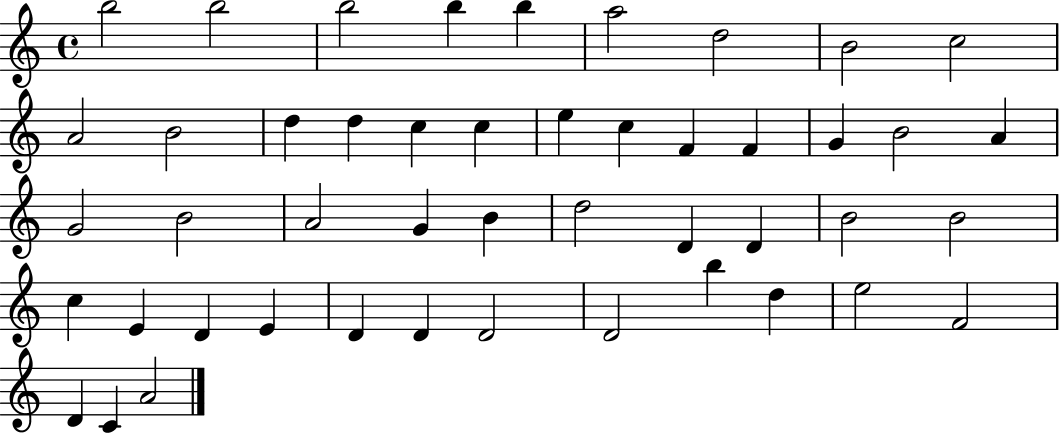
B5/h B5/h B5/h B5/q B5/q A5/h D5/h B4/h C5/h A4/h B4/h D5/q D5/q C5/q C5/q E5/q C5/q F4/q F4/q G4/q B4/h A4/q G4/h B4/h A4/h G4/q B4/q D5/h D4/q D4/q B4/h B4/h C5/q E4/q D4/q E4/q D4/q D4/q D4/h D4/h B5/q D5/q E5/h F4/h D4/q C4/q A4/h